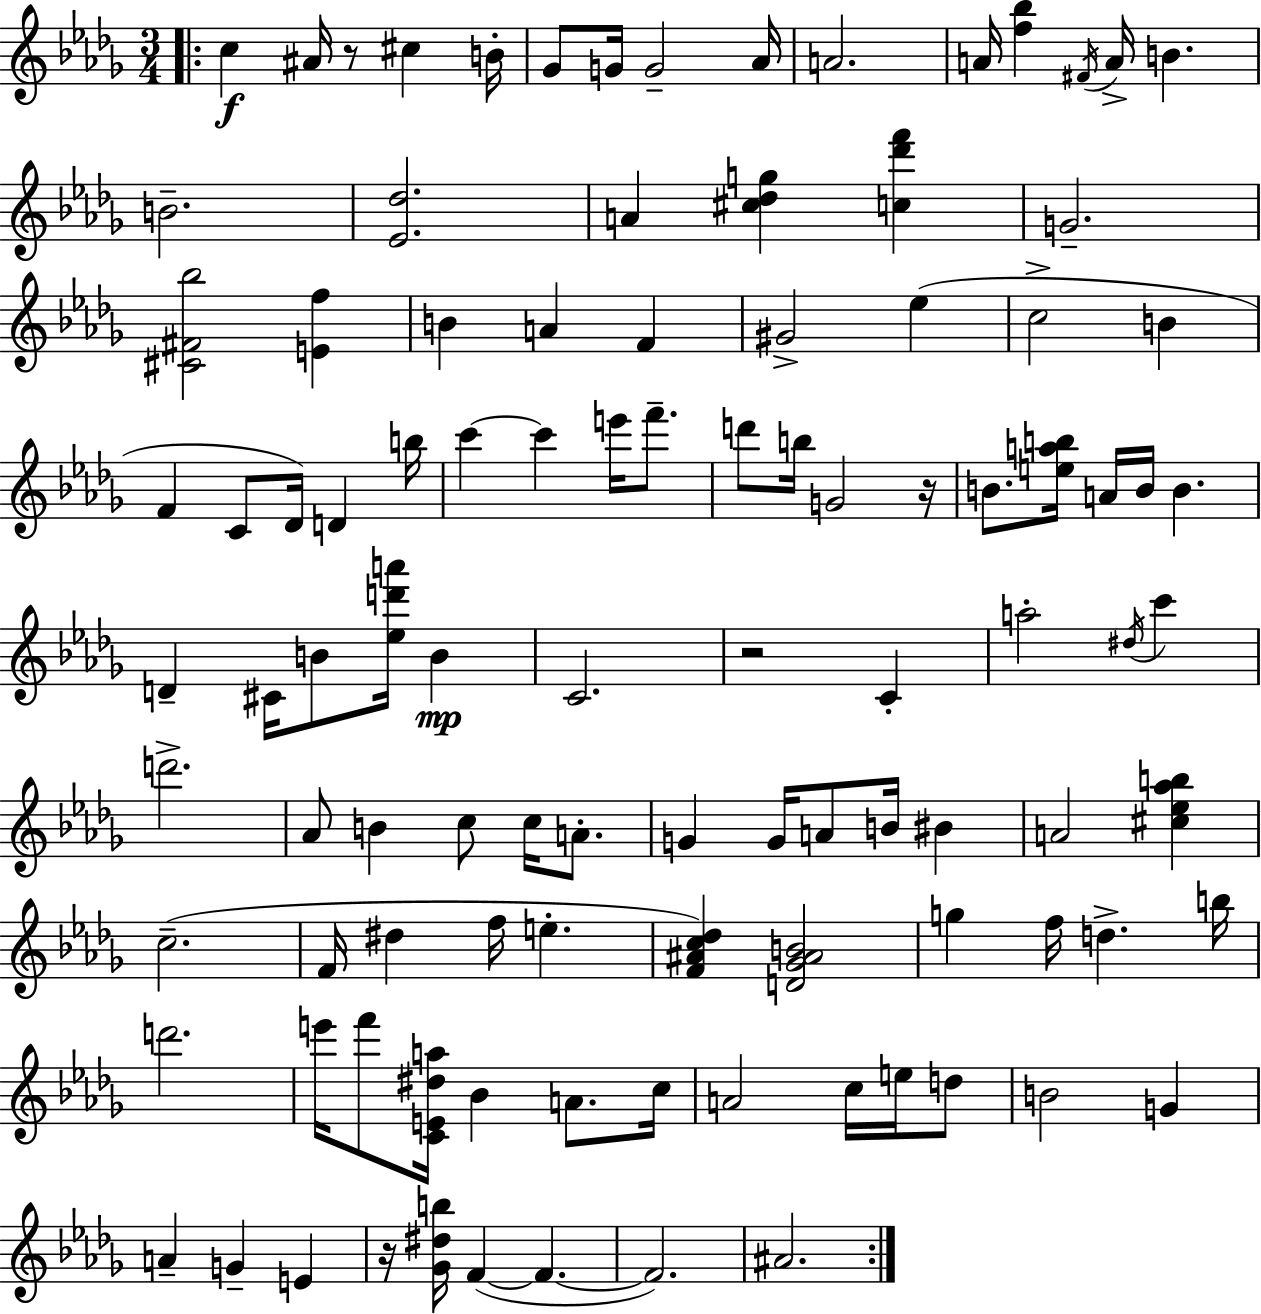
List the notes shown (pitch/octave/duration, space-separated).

C5/q A#4/s R/e C#5/q B4/s Gb4/e G4/s G4/h Ab4/s A4/h. A4/s [F5,Bb5]/q {F#4/s} A4/s B4/q. B4/h. [Eb4,Db5]/h. A4/q [C#5,Db5,G5]/q [C5,Db6,F6]/q G4/h. [C#4,F#4,Bb5]/h [E4,F5]/q B4/q A4/q F4/q G#4/h Eb5/q C5/h B4/q F4/q C4/e Db4/s D4/q B5/s C6/q C6/q E6/s F6/e. D6/e B5/s G4/h R/s B4/e. [E5,A5,B5]/s A4/s B4/s B4/q. D4/q C#4/s B4/e [Eb5,D6,A6]/s B4/q C4/h. R/h C4/q A5/h {D#5/s} C6/q D6/h. Ab4/e B4/q C5/e C5/s A4/e. G4/q G4/s A4/e B4/s B#4/q A4/h [C#5,Eb5,Ab5,B5]/q C5/h. F4/s D#5/q F5/s E5/q. [F4,A#4,C5,Db5]/q [D4,Gb4,A#4,B4]/h G5/q F5/s D5/q. B5/s D6/h. E6/s F6/e [C4,E4,D#5,A5]/s Bb4/q A4/e. C5/s A4/h C5/s E5/s D5/e B4/h G4/q A4/q G4/q E4/q R/s [Gb4,D#5,B5]/s F4/q F4/q. F4/h. A#4/h.